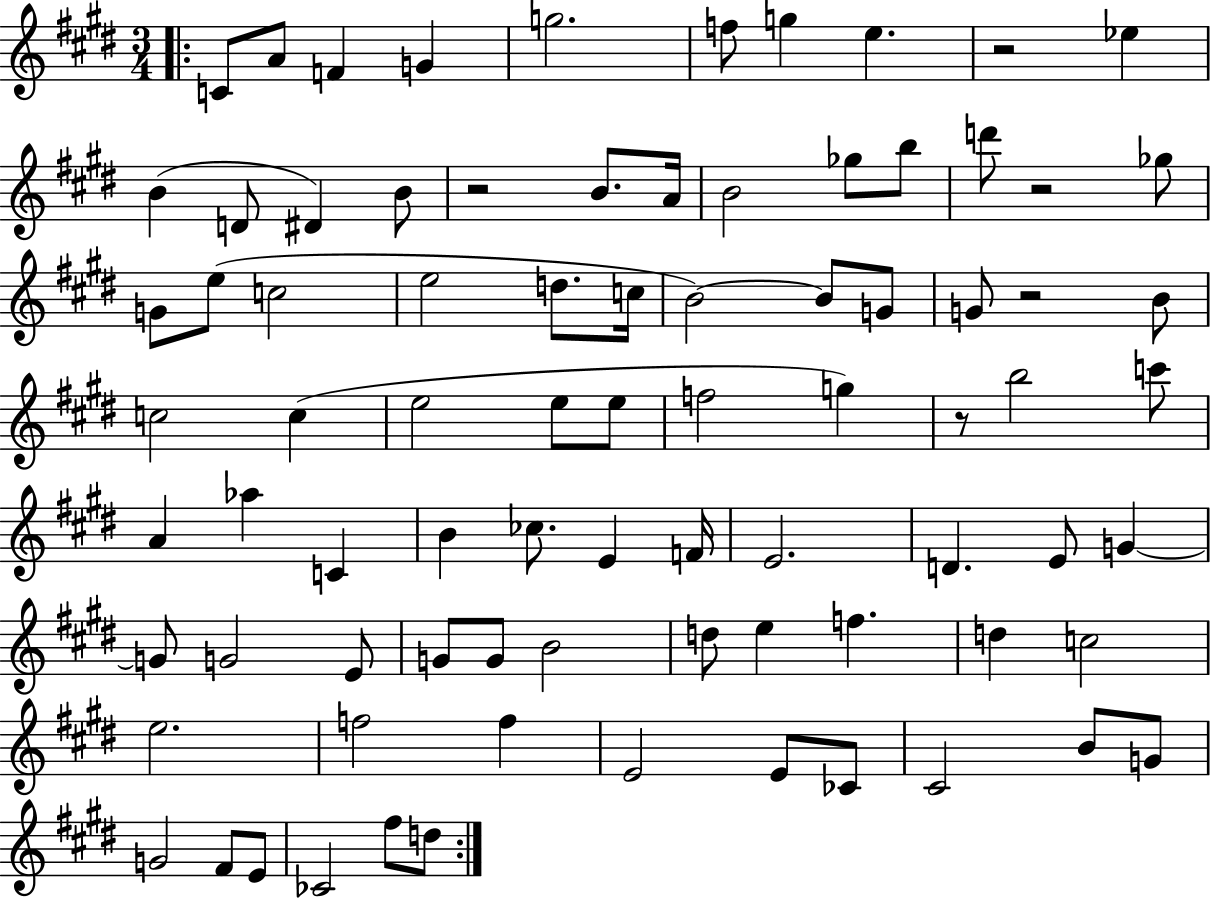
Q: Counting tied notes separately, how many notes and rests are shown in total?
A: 82